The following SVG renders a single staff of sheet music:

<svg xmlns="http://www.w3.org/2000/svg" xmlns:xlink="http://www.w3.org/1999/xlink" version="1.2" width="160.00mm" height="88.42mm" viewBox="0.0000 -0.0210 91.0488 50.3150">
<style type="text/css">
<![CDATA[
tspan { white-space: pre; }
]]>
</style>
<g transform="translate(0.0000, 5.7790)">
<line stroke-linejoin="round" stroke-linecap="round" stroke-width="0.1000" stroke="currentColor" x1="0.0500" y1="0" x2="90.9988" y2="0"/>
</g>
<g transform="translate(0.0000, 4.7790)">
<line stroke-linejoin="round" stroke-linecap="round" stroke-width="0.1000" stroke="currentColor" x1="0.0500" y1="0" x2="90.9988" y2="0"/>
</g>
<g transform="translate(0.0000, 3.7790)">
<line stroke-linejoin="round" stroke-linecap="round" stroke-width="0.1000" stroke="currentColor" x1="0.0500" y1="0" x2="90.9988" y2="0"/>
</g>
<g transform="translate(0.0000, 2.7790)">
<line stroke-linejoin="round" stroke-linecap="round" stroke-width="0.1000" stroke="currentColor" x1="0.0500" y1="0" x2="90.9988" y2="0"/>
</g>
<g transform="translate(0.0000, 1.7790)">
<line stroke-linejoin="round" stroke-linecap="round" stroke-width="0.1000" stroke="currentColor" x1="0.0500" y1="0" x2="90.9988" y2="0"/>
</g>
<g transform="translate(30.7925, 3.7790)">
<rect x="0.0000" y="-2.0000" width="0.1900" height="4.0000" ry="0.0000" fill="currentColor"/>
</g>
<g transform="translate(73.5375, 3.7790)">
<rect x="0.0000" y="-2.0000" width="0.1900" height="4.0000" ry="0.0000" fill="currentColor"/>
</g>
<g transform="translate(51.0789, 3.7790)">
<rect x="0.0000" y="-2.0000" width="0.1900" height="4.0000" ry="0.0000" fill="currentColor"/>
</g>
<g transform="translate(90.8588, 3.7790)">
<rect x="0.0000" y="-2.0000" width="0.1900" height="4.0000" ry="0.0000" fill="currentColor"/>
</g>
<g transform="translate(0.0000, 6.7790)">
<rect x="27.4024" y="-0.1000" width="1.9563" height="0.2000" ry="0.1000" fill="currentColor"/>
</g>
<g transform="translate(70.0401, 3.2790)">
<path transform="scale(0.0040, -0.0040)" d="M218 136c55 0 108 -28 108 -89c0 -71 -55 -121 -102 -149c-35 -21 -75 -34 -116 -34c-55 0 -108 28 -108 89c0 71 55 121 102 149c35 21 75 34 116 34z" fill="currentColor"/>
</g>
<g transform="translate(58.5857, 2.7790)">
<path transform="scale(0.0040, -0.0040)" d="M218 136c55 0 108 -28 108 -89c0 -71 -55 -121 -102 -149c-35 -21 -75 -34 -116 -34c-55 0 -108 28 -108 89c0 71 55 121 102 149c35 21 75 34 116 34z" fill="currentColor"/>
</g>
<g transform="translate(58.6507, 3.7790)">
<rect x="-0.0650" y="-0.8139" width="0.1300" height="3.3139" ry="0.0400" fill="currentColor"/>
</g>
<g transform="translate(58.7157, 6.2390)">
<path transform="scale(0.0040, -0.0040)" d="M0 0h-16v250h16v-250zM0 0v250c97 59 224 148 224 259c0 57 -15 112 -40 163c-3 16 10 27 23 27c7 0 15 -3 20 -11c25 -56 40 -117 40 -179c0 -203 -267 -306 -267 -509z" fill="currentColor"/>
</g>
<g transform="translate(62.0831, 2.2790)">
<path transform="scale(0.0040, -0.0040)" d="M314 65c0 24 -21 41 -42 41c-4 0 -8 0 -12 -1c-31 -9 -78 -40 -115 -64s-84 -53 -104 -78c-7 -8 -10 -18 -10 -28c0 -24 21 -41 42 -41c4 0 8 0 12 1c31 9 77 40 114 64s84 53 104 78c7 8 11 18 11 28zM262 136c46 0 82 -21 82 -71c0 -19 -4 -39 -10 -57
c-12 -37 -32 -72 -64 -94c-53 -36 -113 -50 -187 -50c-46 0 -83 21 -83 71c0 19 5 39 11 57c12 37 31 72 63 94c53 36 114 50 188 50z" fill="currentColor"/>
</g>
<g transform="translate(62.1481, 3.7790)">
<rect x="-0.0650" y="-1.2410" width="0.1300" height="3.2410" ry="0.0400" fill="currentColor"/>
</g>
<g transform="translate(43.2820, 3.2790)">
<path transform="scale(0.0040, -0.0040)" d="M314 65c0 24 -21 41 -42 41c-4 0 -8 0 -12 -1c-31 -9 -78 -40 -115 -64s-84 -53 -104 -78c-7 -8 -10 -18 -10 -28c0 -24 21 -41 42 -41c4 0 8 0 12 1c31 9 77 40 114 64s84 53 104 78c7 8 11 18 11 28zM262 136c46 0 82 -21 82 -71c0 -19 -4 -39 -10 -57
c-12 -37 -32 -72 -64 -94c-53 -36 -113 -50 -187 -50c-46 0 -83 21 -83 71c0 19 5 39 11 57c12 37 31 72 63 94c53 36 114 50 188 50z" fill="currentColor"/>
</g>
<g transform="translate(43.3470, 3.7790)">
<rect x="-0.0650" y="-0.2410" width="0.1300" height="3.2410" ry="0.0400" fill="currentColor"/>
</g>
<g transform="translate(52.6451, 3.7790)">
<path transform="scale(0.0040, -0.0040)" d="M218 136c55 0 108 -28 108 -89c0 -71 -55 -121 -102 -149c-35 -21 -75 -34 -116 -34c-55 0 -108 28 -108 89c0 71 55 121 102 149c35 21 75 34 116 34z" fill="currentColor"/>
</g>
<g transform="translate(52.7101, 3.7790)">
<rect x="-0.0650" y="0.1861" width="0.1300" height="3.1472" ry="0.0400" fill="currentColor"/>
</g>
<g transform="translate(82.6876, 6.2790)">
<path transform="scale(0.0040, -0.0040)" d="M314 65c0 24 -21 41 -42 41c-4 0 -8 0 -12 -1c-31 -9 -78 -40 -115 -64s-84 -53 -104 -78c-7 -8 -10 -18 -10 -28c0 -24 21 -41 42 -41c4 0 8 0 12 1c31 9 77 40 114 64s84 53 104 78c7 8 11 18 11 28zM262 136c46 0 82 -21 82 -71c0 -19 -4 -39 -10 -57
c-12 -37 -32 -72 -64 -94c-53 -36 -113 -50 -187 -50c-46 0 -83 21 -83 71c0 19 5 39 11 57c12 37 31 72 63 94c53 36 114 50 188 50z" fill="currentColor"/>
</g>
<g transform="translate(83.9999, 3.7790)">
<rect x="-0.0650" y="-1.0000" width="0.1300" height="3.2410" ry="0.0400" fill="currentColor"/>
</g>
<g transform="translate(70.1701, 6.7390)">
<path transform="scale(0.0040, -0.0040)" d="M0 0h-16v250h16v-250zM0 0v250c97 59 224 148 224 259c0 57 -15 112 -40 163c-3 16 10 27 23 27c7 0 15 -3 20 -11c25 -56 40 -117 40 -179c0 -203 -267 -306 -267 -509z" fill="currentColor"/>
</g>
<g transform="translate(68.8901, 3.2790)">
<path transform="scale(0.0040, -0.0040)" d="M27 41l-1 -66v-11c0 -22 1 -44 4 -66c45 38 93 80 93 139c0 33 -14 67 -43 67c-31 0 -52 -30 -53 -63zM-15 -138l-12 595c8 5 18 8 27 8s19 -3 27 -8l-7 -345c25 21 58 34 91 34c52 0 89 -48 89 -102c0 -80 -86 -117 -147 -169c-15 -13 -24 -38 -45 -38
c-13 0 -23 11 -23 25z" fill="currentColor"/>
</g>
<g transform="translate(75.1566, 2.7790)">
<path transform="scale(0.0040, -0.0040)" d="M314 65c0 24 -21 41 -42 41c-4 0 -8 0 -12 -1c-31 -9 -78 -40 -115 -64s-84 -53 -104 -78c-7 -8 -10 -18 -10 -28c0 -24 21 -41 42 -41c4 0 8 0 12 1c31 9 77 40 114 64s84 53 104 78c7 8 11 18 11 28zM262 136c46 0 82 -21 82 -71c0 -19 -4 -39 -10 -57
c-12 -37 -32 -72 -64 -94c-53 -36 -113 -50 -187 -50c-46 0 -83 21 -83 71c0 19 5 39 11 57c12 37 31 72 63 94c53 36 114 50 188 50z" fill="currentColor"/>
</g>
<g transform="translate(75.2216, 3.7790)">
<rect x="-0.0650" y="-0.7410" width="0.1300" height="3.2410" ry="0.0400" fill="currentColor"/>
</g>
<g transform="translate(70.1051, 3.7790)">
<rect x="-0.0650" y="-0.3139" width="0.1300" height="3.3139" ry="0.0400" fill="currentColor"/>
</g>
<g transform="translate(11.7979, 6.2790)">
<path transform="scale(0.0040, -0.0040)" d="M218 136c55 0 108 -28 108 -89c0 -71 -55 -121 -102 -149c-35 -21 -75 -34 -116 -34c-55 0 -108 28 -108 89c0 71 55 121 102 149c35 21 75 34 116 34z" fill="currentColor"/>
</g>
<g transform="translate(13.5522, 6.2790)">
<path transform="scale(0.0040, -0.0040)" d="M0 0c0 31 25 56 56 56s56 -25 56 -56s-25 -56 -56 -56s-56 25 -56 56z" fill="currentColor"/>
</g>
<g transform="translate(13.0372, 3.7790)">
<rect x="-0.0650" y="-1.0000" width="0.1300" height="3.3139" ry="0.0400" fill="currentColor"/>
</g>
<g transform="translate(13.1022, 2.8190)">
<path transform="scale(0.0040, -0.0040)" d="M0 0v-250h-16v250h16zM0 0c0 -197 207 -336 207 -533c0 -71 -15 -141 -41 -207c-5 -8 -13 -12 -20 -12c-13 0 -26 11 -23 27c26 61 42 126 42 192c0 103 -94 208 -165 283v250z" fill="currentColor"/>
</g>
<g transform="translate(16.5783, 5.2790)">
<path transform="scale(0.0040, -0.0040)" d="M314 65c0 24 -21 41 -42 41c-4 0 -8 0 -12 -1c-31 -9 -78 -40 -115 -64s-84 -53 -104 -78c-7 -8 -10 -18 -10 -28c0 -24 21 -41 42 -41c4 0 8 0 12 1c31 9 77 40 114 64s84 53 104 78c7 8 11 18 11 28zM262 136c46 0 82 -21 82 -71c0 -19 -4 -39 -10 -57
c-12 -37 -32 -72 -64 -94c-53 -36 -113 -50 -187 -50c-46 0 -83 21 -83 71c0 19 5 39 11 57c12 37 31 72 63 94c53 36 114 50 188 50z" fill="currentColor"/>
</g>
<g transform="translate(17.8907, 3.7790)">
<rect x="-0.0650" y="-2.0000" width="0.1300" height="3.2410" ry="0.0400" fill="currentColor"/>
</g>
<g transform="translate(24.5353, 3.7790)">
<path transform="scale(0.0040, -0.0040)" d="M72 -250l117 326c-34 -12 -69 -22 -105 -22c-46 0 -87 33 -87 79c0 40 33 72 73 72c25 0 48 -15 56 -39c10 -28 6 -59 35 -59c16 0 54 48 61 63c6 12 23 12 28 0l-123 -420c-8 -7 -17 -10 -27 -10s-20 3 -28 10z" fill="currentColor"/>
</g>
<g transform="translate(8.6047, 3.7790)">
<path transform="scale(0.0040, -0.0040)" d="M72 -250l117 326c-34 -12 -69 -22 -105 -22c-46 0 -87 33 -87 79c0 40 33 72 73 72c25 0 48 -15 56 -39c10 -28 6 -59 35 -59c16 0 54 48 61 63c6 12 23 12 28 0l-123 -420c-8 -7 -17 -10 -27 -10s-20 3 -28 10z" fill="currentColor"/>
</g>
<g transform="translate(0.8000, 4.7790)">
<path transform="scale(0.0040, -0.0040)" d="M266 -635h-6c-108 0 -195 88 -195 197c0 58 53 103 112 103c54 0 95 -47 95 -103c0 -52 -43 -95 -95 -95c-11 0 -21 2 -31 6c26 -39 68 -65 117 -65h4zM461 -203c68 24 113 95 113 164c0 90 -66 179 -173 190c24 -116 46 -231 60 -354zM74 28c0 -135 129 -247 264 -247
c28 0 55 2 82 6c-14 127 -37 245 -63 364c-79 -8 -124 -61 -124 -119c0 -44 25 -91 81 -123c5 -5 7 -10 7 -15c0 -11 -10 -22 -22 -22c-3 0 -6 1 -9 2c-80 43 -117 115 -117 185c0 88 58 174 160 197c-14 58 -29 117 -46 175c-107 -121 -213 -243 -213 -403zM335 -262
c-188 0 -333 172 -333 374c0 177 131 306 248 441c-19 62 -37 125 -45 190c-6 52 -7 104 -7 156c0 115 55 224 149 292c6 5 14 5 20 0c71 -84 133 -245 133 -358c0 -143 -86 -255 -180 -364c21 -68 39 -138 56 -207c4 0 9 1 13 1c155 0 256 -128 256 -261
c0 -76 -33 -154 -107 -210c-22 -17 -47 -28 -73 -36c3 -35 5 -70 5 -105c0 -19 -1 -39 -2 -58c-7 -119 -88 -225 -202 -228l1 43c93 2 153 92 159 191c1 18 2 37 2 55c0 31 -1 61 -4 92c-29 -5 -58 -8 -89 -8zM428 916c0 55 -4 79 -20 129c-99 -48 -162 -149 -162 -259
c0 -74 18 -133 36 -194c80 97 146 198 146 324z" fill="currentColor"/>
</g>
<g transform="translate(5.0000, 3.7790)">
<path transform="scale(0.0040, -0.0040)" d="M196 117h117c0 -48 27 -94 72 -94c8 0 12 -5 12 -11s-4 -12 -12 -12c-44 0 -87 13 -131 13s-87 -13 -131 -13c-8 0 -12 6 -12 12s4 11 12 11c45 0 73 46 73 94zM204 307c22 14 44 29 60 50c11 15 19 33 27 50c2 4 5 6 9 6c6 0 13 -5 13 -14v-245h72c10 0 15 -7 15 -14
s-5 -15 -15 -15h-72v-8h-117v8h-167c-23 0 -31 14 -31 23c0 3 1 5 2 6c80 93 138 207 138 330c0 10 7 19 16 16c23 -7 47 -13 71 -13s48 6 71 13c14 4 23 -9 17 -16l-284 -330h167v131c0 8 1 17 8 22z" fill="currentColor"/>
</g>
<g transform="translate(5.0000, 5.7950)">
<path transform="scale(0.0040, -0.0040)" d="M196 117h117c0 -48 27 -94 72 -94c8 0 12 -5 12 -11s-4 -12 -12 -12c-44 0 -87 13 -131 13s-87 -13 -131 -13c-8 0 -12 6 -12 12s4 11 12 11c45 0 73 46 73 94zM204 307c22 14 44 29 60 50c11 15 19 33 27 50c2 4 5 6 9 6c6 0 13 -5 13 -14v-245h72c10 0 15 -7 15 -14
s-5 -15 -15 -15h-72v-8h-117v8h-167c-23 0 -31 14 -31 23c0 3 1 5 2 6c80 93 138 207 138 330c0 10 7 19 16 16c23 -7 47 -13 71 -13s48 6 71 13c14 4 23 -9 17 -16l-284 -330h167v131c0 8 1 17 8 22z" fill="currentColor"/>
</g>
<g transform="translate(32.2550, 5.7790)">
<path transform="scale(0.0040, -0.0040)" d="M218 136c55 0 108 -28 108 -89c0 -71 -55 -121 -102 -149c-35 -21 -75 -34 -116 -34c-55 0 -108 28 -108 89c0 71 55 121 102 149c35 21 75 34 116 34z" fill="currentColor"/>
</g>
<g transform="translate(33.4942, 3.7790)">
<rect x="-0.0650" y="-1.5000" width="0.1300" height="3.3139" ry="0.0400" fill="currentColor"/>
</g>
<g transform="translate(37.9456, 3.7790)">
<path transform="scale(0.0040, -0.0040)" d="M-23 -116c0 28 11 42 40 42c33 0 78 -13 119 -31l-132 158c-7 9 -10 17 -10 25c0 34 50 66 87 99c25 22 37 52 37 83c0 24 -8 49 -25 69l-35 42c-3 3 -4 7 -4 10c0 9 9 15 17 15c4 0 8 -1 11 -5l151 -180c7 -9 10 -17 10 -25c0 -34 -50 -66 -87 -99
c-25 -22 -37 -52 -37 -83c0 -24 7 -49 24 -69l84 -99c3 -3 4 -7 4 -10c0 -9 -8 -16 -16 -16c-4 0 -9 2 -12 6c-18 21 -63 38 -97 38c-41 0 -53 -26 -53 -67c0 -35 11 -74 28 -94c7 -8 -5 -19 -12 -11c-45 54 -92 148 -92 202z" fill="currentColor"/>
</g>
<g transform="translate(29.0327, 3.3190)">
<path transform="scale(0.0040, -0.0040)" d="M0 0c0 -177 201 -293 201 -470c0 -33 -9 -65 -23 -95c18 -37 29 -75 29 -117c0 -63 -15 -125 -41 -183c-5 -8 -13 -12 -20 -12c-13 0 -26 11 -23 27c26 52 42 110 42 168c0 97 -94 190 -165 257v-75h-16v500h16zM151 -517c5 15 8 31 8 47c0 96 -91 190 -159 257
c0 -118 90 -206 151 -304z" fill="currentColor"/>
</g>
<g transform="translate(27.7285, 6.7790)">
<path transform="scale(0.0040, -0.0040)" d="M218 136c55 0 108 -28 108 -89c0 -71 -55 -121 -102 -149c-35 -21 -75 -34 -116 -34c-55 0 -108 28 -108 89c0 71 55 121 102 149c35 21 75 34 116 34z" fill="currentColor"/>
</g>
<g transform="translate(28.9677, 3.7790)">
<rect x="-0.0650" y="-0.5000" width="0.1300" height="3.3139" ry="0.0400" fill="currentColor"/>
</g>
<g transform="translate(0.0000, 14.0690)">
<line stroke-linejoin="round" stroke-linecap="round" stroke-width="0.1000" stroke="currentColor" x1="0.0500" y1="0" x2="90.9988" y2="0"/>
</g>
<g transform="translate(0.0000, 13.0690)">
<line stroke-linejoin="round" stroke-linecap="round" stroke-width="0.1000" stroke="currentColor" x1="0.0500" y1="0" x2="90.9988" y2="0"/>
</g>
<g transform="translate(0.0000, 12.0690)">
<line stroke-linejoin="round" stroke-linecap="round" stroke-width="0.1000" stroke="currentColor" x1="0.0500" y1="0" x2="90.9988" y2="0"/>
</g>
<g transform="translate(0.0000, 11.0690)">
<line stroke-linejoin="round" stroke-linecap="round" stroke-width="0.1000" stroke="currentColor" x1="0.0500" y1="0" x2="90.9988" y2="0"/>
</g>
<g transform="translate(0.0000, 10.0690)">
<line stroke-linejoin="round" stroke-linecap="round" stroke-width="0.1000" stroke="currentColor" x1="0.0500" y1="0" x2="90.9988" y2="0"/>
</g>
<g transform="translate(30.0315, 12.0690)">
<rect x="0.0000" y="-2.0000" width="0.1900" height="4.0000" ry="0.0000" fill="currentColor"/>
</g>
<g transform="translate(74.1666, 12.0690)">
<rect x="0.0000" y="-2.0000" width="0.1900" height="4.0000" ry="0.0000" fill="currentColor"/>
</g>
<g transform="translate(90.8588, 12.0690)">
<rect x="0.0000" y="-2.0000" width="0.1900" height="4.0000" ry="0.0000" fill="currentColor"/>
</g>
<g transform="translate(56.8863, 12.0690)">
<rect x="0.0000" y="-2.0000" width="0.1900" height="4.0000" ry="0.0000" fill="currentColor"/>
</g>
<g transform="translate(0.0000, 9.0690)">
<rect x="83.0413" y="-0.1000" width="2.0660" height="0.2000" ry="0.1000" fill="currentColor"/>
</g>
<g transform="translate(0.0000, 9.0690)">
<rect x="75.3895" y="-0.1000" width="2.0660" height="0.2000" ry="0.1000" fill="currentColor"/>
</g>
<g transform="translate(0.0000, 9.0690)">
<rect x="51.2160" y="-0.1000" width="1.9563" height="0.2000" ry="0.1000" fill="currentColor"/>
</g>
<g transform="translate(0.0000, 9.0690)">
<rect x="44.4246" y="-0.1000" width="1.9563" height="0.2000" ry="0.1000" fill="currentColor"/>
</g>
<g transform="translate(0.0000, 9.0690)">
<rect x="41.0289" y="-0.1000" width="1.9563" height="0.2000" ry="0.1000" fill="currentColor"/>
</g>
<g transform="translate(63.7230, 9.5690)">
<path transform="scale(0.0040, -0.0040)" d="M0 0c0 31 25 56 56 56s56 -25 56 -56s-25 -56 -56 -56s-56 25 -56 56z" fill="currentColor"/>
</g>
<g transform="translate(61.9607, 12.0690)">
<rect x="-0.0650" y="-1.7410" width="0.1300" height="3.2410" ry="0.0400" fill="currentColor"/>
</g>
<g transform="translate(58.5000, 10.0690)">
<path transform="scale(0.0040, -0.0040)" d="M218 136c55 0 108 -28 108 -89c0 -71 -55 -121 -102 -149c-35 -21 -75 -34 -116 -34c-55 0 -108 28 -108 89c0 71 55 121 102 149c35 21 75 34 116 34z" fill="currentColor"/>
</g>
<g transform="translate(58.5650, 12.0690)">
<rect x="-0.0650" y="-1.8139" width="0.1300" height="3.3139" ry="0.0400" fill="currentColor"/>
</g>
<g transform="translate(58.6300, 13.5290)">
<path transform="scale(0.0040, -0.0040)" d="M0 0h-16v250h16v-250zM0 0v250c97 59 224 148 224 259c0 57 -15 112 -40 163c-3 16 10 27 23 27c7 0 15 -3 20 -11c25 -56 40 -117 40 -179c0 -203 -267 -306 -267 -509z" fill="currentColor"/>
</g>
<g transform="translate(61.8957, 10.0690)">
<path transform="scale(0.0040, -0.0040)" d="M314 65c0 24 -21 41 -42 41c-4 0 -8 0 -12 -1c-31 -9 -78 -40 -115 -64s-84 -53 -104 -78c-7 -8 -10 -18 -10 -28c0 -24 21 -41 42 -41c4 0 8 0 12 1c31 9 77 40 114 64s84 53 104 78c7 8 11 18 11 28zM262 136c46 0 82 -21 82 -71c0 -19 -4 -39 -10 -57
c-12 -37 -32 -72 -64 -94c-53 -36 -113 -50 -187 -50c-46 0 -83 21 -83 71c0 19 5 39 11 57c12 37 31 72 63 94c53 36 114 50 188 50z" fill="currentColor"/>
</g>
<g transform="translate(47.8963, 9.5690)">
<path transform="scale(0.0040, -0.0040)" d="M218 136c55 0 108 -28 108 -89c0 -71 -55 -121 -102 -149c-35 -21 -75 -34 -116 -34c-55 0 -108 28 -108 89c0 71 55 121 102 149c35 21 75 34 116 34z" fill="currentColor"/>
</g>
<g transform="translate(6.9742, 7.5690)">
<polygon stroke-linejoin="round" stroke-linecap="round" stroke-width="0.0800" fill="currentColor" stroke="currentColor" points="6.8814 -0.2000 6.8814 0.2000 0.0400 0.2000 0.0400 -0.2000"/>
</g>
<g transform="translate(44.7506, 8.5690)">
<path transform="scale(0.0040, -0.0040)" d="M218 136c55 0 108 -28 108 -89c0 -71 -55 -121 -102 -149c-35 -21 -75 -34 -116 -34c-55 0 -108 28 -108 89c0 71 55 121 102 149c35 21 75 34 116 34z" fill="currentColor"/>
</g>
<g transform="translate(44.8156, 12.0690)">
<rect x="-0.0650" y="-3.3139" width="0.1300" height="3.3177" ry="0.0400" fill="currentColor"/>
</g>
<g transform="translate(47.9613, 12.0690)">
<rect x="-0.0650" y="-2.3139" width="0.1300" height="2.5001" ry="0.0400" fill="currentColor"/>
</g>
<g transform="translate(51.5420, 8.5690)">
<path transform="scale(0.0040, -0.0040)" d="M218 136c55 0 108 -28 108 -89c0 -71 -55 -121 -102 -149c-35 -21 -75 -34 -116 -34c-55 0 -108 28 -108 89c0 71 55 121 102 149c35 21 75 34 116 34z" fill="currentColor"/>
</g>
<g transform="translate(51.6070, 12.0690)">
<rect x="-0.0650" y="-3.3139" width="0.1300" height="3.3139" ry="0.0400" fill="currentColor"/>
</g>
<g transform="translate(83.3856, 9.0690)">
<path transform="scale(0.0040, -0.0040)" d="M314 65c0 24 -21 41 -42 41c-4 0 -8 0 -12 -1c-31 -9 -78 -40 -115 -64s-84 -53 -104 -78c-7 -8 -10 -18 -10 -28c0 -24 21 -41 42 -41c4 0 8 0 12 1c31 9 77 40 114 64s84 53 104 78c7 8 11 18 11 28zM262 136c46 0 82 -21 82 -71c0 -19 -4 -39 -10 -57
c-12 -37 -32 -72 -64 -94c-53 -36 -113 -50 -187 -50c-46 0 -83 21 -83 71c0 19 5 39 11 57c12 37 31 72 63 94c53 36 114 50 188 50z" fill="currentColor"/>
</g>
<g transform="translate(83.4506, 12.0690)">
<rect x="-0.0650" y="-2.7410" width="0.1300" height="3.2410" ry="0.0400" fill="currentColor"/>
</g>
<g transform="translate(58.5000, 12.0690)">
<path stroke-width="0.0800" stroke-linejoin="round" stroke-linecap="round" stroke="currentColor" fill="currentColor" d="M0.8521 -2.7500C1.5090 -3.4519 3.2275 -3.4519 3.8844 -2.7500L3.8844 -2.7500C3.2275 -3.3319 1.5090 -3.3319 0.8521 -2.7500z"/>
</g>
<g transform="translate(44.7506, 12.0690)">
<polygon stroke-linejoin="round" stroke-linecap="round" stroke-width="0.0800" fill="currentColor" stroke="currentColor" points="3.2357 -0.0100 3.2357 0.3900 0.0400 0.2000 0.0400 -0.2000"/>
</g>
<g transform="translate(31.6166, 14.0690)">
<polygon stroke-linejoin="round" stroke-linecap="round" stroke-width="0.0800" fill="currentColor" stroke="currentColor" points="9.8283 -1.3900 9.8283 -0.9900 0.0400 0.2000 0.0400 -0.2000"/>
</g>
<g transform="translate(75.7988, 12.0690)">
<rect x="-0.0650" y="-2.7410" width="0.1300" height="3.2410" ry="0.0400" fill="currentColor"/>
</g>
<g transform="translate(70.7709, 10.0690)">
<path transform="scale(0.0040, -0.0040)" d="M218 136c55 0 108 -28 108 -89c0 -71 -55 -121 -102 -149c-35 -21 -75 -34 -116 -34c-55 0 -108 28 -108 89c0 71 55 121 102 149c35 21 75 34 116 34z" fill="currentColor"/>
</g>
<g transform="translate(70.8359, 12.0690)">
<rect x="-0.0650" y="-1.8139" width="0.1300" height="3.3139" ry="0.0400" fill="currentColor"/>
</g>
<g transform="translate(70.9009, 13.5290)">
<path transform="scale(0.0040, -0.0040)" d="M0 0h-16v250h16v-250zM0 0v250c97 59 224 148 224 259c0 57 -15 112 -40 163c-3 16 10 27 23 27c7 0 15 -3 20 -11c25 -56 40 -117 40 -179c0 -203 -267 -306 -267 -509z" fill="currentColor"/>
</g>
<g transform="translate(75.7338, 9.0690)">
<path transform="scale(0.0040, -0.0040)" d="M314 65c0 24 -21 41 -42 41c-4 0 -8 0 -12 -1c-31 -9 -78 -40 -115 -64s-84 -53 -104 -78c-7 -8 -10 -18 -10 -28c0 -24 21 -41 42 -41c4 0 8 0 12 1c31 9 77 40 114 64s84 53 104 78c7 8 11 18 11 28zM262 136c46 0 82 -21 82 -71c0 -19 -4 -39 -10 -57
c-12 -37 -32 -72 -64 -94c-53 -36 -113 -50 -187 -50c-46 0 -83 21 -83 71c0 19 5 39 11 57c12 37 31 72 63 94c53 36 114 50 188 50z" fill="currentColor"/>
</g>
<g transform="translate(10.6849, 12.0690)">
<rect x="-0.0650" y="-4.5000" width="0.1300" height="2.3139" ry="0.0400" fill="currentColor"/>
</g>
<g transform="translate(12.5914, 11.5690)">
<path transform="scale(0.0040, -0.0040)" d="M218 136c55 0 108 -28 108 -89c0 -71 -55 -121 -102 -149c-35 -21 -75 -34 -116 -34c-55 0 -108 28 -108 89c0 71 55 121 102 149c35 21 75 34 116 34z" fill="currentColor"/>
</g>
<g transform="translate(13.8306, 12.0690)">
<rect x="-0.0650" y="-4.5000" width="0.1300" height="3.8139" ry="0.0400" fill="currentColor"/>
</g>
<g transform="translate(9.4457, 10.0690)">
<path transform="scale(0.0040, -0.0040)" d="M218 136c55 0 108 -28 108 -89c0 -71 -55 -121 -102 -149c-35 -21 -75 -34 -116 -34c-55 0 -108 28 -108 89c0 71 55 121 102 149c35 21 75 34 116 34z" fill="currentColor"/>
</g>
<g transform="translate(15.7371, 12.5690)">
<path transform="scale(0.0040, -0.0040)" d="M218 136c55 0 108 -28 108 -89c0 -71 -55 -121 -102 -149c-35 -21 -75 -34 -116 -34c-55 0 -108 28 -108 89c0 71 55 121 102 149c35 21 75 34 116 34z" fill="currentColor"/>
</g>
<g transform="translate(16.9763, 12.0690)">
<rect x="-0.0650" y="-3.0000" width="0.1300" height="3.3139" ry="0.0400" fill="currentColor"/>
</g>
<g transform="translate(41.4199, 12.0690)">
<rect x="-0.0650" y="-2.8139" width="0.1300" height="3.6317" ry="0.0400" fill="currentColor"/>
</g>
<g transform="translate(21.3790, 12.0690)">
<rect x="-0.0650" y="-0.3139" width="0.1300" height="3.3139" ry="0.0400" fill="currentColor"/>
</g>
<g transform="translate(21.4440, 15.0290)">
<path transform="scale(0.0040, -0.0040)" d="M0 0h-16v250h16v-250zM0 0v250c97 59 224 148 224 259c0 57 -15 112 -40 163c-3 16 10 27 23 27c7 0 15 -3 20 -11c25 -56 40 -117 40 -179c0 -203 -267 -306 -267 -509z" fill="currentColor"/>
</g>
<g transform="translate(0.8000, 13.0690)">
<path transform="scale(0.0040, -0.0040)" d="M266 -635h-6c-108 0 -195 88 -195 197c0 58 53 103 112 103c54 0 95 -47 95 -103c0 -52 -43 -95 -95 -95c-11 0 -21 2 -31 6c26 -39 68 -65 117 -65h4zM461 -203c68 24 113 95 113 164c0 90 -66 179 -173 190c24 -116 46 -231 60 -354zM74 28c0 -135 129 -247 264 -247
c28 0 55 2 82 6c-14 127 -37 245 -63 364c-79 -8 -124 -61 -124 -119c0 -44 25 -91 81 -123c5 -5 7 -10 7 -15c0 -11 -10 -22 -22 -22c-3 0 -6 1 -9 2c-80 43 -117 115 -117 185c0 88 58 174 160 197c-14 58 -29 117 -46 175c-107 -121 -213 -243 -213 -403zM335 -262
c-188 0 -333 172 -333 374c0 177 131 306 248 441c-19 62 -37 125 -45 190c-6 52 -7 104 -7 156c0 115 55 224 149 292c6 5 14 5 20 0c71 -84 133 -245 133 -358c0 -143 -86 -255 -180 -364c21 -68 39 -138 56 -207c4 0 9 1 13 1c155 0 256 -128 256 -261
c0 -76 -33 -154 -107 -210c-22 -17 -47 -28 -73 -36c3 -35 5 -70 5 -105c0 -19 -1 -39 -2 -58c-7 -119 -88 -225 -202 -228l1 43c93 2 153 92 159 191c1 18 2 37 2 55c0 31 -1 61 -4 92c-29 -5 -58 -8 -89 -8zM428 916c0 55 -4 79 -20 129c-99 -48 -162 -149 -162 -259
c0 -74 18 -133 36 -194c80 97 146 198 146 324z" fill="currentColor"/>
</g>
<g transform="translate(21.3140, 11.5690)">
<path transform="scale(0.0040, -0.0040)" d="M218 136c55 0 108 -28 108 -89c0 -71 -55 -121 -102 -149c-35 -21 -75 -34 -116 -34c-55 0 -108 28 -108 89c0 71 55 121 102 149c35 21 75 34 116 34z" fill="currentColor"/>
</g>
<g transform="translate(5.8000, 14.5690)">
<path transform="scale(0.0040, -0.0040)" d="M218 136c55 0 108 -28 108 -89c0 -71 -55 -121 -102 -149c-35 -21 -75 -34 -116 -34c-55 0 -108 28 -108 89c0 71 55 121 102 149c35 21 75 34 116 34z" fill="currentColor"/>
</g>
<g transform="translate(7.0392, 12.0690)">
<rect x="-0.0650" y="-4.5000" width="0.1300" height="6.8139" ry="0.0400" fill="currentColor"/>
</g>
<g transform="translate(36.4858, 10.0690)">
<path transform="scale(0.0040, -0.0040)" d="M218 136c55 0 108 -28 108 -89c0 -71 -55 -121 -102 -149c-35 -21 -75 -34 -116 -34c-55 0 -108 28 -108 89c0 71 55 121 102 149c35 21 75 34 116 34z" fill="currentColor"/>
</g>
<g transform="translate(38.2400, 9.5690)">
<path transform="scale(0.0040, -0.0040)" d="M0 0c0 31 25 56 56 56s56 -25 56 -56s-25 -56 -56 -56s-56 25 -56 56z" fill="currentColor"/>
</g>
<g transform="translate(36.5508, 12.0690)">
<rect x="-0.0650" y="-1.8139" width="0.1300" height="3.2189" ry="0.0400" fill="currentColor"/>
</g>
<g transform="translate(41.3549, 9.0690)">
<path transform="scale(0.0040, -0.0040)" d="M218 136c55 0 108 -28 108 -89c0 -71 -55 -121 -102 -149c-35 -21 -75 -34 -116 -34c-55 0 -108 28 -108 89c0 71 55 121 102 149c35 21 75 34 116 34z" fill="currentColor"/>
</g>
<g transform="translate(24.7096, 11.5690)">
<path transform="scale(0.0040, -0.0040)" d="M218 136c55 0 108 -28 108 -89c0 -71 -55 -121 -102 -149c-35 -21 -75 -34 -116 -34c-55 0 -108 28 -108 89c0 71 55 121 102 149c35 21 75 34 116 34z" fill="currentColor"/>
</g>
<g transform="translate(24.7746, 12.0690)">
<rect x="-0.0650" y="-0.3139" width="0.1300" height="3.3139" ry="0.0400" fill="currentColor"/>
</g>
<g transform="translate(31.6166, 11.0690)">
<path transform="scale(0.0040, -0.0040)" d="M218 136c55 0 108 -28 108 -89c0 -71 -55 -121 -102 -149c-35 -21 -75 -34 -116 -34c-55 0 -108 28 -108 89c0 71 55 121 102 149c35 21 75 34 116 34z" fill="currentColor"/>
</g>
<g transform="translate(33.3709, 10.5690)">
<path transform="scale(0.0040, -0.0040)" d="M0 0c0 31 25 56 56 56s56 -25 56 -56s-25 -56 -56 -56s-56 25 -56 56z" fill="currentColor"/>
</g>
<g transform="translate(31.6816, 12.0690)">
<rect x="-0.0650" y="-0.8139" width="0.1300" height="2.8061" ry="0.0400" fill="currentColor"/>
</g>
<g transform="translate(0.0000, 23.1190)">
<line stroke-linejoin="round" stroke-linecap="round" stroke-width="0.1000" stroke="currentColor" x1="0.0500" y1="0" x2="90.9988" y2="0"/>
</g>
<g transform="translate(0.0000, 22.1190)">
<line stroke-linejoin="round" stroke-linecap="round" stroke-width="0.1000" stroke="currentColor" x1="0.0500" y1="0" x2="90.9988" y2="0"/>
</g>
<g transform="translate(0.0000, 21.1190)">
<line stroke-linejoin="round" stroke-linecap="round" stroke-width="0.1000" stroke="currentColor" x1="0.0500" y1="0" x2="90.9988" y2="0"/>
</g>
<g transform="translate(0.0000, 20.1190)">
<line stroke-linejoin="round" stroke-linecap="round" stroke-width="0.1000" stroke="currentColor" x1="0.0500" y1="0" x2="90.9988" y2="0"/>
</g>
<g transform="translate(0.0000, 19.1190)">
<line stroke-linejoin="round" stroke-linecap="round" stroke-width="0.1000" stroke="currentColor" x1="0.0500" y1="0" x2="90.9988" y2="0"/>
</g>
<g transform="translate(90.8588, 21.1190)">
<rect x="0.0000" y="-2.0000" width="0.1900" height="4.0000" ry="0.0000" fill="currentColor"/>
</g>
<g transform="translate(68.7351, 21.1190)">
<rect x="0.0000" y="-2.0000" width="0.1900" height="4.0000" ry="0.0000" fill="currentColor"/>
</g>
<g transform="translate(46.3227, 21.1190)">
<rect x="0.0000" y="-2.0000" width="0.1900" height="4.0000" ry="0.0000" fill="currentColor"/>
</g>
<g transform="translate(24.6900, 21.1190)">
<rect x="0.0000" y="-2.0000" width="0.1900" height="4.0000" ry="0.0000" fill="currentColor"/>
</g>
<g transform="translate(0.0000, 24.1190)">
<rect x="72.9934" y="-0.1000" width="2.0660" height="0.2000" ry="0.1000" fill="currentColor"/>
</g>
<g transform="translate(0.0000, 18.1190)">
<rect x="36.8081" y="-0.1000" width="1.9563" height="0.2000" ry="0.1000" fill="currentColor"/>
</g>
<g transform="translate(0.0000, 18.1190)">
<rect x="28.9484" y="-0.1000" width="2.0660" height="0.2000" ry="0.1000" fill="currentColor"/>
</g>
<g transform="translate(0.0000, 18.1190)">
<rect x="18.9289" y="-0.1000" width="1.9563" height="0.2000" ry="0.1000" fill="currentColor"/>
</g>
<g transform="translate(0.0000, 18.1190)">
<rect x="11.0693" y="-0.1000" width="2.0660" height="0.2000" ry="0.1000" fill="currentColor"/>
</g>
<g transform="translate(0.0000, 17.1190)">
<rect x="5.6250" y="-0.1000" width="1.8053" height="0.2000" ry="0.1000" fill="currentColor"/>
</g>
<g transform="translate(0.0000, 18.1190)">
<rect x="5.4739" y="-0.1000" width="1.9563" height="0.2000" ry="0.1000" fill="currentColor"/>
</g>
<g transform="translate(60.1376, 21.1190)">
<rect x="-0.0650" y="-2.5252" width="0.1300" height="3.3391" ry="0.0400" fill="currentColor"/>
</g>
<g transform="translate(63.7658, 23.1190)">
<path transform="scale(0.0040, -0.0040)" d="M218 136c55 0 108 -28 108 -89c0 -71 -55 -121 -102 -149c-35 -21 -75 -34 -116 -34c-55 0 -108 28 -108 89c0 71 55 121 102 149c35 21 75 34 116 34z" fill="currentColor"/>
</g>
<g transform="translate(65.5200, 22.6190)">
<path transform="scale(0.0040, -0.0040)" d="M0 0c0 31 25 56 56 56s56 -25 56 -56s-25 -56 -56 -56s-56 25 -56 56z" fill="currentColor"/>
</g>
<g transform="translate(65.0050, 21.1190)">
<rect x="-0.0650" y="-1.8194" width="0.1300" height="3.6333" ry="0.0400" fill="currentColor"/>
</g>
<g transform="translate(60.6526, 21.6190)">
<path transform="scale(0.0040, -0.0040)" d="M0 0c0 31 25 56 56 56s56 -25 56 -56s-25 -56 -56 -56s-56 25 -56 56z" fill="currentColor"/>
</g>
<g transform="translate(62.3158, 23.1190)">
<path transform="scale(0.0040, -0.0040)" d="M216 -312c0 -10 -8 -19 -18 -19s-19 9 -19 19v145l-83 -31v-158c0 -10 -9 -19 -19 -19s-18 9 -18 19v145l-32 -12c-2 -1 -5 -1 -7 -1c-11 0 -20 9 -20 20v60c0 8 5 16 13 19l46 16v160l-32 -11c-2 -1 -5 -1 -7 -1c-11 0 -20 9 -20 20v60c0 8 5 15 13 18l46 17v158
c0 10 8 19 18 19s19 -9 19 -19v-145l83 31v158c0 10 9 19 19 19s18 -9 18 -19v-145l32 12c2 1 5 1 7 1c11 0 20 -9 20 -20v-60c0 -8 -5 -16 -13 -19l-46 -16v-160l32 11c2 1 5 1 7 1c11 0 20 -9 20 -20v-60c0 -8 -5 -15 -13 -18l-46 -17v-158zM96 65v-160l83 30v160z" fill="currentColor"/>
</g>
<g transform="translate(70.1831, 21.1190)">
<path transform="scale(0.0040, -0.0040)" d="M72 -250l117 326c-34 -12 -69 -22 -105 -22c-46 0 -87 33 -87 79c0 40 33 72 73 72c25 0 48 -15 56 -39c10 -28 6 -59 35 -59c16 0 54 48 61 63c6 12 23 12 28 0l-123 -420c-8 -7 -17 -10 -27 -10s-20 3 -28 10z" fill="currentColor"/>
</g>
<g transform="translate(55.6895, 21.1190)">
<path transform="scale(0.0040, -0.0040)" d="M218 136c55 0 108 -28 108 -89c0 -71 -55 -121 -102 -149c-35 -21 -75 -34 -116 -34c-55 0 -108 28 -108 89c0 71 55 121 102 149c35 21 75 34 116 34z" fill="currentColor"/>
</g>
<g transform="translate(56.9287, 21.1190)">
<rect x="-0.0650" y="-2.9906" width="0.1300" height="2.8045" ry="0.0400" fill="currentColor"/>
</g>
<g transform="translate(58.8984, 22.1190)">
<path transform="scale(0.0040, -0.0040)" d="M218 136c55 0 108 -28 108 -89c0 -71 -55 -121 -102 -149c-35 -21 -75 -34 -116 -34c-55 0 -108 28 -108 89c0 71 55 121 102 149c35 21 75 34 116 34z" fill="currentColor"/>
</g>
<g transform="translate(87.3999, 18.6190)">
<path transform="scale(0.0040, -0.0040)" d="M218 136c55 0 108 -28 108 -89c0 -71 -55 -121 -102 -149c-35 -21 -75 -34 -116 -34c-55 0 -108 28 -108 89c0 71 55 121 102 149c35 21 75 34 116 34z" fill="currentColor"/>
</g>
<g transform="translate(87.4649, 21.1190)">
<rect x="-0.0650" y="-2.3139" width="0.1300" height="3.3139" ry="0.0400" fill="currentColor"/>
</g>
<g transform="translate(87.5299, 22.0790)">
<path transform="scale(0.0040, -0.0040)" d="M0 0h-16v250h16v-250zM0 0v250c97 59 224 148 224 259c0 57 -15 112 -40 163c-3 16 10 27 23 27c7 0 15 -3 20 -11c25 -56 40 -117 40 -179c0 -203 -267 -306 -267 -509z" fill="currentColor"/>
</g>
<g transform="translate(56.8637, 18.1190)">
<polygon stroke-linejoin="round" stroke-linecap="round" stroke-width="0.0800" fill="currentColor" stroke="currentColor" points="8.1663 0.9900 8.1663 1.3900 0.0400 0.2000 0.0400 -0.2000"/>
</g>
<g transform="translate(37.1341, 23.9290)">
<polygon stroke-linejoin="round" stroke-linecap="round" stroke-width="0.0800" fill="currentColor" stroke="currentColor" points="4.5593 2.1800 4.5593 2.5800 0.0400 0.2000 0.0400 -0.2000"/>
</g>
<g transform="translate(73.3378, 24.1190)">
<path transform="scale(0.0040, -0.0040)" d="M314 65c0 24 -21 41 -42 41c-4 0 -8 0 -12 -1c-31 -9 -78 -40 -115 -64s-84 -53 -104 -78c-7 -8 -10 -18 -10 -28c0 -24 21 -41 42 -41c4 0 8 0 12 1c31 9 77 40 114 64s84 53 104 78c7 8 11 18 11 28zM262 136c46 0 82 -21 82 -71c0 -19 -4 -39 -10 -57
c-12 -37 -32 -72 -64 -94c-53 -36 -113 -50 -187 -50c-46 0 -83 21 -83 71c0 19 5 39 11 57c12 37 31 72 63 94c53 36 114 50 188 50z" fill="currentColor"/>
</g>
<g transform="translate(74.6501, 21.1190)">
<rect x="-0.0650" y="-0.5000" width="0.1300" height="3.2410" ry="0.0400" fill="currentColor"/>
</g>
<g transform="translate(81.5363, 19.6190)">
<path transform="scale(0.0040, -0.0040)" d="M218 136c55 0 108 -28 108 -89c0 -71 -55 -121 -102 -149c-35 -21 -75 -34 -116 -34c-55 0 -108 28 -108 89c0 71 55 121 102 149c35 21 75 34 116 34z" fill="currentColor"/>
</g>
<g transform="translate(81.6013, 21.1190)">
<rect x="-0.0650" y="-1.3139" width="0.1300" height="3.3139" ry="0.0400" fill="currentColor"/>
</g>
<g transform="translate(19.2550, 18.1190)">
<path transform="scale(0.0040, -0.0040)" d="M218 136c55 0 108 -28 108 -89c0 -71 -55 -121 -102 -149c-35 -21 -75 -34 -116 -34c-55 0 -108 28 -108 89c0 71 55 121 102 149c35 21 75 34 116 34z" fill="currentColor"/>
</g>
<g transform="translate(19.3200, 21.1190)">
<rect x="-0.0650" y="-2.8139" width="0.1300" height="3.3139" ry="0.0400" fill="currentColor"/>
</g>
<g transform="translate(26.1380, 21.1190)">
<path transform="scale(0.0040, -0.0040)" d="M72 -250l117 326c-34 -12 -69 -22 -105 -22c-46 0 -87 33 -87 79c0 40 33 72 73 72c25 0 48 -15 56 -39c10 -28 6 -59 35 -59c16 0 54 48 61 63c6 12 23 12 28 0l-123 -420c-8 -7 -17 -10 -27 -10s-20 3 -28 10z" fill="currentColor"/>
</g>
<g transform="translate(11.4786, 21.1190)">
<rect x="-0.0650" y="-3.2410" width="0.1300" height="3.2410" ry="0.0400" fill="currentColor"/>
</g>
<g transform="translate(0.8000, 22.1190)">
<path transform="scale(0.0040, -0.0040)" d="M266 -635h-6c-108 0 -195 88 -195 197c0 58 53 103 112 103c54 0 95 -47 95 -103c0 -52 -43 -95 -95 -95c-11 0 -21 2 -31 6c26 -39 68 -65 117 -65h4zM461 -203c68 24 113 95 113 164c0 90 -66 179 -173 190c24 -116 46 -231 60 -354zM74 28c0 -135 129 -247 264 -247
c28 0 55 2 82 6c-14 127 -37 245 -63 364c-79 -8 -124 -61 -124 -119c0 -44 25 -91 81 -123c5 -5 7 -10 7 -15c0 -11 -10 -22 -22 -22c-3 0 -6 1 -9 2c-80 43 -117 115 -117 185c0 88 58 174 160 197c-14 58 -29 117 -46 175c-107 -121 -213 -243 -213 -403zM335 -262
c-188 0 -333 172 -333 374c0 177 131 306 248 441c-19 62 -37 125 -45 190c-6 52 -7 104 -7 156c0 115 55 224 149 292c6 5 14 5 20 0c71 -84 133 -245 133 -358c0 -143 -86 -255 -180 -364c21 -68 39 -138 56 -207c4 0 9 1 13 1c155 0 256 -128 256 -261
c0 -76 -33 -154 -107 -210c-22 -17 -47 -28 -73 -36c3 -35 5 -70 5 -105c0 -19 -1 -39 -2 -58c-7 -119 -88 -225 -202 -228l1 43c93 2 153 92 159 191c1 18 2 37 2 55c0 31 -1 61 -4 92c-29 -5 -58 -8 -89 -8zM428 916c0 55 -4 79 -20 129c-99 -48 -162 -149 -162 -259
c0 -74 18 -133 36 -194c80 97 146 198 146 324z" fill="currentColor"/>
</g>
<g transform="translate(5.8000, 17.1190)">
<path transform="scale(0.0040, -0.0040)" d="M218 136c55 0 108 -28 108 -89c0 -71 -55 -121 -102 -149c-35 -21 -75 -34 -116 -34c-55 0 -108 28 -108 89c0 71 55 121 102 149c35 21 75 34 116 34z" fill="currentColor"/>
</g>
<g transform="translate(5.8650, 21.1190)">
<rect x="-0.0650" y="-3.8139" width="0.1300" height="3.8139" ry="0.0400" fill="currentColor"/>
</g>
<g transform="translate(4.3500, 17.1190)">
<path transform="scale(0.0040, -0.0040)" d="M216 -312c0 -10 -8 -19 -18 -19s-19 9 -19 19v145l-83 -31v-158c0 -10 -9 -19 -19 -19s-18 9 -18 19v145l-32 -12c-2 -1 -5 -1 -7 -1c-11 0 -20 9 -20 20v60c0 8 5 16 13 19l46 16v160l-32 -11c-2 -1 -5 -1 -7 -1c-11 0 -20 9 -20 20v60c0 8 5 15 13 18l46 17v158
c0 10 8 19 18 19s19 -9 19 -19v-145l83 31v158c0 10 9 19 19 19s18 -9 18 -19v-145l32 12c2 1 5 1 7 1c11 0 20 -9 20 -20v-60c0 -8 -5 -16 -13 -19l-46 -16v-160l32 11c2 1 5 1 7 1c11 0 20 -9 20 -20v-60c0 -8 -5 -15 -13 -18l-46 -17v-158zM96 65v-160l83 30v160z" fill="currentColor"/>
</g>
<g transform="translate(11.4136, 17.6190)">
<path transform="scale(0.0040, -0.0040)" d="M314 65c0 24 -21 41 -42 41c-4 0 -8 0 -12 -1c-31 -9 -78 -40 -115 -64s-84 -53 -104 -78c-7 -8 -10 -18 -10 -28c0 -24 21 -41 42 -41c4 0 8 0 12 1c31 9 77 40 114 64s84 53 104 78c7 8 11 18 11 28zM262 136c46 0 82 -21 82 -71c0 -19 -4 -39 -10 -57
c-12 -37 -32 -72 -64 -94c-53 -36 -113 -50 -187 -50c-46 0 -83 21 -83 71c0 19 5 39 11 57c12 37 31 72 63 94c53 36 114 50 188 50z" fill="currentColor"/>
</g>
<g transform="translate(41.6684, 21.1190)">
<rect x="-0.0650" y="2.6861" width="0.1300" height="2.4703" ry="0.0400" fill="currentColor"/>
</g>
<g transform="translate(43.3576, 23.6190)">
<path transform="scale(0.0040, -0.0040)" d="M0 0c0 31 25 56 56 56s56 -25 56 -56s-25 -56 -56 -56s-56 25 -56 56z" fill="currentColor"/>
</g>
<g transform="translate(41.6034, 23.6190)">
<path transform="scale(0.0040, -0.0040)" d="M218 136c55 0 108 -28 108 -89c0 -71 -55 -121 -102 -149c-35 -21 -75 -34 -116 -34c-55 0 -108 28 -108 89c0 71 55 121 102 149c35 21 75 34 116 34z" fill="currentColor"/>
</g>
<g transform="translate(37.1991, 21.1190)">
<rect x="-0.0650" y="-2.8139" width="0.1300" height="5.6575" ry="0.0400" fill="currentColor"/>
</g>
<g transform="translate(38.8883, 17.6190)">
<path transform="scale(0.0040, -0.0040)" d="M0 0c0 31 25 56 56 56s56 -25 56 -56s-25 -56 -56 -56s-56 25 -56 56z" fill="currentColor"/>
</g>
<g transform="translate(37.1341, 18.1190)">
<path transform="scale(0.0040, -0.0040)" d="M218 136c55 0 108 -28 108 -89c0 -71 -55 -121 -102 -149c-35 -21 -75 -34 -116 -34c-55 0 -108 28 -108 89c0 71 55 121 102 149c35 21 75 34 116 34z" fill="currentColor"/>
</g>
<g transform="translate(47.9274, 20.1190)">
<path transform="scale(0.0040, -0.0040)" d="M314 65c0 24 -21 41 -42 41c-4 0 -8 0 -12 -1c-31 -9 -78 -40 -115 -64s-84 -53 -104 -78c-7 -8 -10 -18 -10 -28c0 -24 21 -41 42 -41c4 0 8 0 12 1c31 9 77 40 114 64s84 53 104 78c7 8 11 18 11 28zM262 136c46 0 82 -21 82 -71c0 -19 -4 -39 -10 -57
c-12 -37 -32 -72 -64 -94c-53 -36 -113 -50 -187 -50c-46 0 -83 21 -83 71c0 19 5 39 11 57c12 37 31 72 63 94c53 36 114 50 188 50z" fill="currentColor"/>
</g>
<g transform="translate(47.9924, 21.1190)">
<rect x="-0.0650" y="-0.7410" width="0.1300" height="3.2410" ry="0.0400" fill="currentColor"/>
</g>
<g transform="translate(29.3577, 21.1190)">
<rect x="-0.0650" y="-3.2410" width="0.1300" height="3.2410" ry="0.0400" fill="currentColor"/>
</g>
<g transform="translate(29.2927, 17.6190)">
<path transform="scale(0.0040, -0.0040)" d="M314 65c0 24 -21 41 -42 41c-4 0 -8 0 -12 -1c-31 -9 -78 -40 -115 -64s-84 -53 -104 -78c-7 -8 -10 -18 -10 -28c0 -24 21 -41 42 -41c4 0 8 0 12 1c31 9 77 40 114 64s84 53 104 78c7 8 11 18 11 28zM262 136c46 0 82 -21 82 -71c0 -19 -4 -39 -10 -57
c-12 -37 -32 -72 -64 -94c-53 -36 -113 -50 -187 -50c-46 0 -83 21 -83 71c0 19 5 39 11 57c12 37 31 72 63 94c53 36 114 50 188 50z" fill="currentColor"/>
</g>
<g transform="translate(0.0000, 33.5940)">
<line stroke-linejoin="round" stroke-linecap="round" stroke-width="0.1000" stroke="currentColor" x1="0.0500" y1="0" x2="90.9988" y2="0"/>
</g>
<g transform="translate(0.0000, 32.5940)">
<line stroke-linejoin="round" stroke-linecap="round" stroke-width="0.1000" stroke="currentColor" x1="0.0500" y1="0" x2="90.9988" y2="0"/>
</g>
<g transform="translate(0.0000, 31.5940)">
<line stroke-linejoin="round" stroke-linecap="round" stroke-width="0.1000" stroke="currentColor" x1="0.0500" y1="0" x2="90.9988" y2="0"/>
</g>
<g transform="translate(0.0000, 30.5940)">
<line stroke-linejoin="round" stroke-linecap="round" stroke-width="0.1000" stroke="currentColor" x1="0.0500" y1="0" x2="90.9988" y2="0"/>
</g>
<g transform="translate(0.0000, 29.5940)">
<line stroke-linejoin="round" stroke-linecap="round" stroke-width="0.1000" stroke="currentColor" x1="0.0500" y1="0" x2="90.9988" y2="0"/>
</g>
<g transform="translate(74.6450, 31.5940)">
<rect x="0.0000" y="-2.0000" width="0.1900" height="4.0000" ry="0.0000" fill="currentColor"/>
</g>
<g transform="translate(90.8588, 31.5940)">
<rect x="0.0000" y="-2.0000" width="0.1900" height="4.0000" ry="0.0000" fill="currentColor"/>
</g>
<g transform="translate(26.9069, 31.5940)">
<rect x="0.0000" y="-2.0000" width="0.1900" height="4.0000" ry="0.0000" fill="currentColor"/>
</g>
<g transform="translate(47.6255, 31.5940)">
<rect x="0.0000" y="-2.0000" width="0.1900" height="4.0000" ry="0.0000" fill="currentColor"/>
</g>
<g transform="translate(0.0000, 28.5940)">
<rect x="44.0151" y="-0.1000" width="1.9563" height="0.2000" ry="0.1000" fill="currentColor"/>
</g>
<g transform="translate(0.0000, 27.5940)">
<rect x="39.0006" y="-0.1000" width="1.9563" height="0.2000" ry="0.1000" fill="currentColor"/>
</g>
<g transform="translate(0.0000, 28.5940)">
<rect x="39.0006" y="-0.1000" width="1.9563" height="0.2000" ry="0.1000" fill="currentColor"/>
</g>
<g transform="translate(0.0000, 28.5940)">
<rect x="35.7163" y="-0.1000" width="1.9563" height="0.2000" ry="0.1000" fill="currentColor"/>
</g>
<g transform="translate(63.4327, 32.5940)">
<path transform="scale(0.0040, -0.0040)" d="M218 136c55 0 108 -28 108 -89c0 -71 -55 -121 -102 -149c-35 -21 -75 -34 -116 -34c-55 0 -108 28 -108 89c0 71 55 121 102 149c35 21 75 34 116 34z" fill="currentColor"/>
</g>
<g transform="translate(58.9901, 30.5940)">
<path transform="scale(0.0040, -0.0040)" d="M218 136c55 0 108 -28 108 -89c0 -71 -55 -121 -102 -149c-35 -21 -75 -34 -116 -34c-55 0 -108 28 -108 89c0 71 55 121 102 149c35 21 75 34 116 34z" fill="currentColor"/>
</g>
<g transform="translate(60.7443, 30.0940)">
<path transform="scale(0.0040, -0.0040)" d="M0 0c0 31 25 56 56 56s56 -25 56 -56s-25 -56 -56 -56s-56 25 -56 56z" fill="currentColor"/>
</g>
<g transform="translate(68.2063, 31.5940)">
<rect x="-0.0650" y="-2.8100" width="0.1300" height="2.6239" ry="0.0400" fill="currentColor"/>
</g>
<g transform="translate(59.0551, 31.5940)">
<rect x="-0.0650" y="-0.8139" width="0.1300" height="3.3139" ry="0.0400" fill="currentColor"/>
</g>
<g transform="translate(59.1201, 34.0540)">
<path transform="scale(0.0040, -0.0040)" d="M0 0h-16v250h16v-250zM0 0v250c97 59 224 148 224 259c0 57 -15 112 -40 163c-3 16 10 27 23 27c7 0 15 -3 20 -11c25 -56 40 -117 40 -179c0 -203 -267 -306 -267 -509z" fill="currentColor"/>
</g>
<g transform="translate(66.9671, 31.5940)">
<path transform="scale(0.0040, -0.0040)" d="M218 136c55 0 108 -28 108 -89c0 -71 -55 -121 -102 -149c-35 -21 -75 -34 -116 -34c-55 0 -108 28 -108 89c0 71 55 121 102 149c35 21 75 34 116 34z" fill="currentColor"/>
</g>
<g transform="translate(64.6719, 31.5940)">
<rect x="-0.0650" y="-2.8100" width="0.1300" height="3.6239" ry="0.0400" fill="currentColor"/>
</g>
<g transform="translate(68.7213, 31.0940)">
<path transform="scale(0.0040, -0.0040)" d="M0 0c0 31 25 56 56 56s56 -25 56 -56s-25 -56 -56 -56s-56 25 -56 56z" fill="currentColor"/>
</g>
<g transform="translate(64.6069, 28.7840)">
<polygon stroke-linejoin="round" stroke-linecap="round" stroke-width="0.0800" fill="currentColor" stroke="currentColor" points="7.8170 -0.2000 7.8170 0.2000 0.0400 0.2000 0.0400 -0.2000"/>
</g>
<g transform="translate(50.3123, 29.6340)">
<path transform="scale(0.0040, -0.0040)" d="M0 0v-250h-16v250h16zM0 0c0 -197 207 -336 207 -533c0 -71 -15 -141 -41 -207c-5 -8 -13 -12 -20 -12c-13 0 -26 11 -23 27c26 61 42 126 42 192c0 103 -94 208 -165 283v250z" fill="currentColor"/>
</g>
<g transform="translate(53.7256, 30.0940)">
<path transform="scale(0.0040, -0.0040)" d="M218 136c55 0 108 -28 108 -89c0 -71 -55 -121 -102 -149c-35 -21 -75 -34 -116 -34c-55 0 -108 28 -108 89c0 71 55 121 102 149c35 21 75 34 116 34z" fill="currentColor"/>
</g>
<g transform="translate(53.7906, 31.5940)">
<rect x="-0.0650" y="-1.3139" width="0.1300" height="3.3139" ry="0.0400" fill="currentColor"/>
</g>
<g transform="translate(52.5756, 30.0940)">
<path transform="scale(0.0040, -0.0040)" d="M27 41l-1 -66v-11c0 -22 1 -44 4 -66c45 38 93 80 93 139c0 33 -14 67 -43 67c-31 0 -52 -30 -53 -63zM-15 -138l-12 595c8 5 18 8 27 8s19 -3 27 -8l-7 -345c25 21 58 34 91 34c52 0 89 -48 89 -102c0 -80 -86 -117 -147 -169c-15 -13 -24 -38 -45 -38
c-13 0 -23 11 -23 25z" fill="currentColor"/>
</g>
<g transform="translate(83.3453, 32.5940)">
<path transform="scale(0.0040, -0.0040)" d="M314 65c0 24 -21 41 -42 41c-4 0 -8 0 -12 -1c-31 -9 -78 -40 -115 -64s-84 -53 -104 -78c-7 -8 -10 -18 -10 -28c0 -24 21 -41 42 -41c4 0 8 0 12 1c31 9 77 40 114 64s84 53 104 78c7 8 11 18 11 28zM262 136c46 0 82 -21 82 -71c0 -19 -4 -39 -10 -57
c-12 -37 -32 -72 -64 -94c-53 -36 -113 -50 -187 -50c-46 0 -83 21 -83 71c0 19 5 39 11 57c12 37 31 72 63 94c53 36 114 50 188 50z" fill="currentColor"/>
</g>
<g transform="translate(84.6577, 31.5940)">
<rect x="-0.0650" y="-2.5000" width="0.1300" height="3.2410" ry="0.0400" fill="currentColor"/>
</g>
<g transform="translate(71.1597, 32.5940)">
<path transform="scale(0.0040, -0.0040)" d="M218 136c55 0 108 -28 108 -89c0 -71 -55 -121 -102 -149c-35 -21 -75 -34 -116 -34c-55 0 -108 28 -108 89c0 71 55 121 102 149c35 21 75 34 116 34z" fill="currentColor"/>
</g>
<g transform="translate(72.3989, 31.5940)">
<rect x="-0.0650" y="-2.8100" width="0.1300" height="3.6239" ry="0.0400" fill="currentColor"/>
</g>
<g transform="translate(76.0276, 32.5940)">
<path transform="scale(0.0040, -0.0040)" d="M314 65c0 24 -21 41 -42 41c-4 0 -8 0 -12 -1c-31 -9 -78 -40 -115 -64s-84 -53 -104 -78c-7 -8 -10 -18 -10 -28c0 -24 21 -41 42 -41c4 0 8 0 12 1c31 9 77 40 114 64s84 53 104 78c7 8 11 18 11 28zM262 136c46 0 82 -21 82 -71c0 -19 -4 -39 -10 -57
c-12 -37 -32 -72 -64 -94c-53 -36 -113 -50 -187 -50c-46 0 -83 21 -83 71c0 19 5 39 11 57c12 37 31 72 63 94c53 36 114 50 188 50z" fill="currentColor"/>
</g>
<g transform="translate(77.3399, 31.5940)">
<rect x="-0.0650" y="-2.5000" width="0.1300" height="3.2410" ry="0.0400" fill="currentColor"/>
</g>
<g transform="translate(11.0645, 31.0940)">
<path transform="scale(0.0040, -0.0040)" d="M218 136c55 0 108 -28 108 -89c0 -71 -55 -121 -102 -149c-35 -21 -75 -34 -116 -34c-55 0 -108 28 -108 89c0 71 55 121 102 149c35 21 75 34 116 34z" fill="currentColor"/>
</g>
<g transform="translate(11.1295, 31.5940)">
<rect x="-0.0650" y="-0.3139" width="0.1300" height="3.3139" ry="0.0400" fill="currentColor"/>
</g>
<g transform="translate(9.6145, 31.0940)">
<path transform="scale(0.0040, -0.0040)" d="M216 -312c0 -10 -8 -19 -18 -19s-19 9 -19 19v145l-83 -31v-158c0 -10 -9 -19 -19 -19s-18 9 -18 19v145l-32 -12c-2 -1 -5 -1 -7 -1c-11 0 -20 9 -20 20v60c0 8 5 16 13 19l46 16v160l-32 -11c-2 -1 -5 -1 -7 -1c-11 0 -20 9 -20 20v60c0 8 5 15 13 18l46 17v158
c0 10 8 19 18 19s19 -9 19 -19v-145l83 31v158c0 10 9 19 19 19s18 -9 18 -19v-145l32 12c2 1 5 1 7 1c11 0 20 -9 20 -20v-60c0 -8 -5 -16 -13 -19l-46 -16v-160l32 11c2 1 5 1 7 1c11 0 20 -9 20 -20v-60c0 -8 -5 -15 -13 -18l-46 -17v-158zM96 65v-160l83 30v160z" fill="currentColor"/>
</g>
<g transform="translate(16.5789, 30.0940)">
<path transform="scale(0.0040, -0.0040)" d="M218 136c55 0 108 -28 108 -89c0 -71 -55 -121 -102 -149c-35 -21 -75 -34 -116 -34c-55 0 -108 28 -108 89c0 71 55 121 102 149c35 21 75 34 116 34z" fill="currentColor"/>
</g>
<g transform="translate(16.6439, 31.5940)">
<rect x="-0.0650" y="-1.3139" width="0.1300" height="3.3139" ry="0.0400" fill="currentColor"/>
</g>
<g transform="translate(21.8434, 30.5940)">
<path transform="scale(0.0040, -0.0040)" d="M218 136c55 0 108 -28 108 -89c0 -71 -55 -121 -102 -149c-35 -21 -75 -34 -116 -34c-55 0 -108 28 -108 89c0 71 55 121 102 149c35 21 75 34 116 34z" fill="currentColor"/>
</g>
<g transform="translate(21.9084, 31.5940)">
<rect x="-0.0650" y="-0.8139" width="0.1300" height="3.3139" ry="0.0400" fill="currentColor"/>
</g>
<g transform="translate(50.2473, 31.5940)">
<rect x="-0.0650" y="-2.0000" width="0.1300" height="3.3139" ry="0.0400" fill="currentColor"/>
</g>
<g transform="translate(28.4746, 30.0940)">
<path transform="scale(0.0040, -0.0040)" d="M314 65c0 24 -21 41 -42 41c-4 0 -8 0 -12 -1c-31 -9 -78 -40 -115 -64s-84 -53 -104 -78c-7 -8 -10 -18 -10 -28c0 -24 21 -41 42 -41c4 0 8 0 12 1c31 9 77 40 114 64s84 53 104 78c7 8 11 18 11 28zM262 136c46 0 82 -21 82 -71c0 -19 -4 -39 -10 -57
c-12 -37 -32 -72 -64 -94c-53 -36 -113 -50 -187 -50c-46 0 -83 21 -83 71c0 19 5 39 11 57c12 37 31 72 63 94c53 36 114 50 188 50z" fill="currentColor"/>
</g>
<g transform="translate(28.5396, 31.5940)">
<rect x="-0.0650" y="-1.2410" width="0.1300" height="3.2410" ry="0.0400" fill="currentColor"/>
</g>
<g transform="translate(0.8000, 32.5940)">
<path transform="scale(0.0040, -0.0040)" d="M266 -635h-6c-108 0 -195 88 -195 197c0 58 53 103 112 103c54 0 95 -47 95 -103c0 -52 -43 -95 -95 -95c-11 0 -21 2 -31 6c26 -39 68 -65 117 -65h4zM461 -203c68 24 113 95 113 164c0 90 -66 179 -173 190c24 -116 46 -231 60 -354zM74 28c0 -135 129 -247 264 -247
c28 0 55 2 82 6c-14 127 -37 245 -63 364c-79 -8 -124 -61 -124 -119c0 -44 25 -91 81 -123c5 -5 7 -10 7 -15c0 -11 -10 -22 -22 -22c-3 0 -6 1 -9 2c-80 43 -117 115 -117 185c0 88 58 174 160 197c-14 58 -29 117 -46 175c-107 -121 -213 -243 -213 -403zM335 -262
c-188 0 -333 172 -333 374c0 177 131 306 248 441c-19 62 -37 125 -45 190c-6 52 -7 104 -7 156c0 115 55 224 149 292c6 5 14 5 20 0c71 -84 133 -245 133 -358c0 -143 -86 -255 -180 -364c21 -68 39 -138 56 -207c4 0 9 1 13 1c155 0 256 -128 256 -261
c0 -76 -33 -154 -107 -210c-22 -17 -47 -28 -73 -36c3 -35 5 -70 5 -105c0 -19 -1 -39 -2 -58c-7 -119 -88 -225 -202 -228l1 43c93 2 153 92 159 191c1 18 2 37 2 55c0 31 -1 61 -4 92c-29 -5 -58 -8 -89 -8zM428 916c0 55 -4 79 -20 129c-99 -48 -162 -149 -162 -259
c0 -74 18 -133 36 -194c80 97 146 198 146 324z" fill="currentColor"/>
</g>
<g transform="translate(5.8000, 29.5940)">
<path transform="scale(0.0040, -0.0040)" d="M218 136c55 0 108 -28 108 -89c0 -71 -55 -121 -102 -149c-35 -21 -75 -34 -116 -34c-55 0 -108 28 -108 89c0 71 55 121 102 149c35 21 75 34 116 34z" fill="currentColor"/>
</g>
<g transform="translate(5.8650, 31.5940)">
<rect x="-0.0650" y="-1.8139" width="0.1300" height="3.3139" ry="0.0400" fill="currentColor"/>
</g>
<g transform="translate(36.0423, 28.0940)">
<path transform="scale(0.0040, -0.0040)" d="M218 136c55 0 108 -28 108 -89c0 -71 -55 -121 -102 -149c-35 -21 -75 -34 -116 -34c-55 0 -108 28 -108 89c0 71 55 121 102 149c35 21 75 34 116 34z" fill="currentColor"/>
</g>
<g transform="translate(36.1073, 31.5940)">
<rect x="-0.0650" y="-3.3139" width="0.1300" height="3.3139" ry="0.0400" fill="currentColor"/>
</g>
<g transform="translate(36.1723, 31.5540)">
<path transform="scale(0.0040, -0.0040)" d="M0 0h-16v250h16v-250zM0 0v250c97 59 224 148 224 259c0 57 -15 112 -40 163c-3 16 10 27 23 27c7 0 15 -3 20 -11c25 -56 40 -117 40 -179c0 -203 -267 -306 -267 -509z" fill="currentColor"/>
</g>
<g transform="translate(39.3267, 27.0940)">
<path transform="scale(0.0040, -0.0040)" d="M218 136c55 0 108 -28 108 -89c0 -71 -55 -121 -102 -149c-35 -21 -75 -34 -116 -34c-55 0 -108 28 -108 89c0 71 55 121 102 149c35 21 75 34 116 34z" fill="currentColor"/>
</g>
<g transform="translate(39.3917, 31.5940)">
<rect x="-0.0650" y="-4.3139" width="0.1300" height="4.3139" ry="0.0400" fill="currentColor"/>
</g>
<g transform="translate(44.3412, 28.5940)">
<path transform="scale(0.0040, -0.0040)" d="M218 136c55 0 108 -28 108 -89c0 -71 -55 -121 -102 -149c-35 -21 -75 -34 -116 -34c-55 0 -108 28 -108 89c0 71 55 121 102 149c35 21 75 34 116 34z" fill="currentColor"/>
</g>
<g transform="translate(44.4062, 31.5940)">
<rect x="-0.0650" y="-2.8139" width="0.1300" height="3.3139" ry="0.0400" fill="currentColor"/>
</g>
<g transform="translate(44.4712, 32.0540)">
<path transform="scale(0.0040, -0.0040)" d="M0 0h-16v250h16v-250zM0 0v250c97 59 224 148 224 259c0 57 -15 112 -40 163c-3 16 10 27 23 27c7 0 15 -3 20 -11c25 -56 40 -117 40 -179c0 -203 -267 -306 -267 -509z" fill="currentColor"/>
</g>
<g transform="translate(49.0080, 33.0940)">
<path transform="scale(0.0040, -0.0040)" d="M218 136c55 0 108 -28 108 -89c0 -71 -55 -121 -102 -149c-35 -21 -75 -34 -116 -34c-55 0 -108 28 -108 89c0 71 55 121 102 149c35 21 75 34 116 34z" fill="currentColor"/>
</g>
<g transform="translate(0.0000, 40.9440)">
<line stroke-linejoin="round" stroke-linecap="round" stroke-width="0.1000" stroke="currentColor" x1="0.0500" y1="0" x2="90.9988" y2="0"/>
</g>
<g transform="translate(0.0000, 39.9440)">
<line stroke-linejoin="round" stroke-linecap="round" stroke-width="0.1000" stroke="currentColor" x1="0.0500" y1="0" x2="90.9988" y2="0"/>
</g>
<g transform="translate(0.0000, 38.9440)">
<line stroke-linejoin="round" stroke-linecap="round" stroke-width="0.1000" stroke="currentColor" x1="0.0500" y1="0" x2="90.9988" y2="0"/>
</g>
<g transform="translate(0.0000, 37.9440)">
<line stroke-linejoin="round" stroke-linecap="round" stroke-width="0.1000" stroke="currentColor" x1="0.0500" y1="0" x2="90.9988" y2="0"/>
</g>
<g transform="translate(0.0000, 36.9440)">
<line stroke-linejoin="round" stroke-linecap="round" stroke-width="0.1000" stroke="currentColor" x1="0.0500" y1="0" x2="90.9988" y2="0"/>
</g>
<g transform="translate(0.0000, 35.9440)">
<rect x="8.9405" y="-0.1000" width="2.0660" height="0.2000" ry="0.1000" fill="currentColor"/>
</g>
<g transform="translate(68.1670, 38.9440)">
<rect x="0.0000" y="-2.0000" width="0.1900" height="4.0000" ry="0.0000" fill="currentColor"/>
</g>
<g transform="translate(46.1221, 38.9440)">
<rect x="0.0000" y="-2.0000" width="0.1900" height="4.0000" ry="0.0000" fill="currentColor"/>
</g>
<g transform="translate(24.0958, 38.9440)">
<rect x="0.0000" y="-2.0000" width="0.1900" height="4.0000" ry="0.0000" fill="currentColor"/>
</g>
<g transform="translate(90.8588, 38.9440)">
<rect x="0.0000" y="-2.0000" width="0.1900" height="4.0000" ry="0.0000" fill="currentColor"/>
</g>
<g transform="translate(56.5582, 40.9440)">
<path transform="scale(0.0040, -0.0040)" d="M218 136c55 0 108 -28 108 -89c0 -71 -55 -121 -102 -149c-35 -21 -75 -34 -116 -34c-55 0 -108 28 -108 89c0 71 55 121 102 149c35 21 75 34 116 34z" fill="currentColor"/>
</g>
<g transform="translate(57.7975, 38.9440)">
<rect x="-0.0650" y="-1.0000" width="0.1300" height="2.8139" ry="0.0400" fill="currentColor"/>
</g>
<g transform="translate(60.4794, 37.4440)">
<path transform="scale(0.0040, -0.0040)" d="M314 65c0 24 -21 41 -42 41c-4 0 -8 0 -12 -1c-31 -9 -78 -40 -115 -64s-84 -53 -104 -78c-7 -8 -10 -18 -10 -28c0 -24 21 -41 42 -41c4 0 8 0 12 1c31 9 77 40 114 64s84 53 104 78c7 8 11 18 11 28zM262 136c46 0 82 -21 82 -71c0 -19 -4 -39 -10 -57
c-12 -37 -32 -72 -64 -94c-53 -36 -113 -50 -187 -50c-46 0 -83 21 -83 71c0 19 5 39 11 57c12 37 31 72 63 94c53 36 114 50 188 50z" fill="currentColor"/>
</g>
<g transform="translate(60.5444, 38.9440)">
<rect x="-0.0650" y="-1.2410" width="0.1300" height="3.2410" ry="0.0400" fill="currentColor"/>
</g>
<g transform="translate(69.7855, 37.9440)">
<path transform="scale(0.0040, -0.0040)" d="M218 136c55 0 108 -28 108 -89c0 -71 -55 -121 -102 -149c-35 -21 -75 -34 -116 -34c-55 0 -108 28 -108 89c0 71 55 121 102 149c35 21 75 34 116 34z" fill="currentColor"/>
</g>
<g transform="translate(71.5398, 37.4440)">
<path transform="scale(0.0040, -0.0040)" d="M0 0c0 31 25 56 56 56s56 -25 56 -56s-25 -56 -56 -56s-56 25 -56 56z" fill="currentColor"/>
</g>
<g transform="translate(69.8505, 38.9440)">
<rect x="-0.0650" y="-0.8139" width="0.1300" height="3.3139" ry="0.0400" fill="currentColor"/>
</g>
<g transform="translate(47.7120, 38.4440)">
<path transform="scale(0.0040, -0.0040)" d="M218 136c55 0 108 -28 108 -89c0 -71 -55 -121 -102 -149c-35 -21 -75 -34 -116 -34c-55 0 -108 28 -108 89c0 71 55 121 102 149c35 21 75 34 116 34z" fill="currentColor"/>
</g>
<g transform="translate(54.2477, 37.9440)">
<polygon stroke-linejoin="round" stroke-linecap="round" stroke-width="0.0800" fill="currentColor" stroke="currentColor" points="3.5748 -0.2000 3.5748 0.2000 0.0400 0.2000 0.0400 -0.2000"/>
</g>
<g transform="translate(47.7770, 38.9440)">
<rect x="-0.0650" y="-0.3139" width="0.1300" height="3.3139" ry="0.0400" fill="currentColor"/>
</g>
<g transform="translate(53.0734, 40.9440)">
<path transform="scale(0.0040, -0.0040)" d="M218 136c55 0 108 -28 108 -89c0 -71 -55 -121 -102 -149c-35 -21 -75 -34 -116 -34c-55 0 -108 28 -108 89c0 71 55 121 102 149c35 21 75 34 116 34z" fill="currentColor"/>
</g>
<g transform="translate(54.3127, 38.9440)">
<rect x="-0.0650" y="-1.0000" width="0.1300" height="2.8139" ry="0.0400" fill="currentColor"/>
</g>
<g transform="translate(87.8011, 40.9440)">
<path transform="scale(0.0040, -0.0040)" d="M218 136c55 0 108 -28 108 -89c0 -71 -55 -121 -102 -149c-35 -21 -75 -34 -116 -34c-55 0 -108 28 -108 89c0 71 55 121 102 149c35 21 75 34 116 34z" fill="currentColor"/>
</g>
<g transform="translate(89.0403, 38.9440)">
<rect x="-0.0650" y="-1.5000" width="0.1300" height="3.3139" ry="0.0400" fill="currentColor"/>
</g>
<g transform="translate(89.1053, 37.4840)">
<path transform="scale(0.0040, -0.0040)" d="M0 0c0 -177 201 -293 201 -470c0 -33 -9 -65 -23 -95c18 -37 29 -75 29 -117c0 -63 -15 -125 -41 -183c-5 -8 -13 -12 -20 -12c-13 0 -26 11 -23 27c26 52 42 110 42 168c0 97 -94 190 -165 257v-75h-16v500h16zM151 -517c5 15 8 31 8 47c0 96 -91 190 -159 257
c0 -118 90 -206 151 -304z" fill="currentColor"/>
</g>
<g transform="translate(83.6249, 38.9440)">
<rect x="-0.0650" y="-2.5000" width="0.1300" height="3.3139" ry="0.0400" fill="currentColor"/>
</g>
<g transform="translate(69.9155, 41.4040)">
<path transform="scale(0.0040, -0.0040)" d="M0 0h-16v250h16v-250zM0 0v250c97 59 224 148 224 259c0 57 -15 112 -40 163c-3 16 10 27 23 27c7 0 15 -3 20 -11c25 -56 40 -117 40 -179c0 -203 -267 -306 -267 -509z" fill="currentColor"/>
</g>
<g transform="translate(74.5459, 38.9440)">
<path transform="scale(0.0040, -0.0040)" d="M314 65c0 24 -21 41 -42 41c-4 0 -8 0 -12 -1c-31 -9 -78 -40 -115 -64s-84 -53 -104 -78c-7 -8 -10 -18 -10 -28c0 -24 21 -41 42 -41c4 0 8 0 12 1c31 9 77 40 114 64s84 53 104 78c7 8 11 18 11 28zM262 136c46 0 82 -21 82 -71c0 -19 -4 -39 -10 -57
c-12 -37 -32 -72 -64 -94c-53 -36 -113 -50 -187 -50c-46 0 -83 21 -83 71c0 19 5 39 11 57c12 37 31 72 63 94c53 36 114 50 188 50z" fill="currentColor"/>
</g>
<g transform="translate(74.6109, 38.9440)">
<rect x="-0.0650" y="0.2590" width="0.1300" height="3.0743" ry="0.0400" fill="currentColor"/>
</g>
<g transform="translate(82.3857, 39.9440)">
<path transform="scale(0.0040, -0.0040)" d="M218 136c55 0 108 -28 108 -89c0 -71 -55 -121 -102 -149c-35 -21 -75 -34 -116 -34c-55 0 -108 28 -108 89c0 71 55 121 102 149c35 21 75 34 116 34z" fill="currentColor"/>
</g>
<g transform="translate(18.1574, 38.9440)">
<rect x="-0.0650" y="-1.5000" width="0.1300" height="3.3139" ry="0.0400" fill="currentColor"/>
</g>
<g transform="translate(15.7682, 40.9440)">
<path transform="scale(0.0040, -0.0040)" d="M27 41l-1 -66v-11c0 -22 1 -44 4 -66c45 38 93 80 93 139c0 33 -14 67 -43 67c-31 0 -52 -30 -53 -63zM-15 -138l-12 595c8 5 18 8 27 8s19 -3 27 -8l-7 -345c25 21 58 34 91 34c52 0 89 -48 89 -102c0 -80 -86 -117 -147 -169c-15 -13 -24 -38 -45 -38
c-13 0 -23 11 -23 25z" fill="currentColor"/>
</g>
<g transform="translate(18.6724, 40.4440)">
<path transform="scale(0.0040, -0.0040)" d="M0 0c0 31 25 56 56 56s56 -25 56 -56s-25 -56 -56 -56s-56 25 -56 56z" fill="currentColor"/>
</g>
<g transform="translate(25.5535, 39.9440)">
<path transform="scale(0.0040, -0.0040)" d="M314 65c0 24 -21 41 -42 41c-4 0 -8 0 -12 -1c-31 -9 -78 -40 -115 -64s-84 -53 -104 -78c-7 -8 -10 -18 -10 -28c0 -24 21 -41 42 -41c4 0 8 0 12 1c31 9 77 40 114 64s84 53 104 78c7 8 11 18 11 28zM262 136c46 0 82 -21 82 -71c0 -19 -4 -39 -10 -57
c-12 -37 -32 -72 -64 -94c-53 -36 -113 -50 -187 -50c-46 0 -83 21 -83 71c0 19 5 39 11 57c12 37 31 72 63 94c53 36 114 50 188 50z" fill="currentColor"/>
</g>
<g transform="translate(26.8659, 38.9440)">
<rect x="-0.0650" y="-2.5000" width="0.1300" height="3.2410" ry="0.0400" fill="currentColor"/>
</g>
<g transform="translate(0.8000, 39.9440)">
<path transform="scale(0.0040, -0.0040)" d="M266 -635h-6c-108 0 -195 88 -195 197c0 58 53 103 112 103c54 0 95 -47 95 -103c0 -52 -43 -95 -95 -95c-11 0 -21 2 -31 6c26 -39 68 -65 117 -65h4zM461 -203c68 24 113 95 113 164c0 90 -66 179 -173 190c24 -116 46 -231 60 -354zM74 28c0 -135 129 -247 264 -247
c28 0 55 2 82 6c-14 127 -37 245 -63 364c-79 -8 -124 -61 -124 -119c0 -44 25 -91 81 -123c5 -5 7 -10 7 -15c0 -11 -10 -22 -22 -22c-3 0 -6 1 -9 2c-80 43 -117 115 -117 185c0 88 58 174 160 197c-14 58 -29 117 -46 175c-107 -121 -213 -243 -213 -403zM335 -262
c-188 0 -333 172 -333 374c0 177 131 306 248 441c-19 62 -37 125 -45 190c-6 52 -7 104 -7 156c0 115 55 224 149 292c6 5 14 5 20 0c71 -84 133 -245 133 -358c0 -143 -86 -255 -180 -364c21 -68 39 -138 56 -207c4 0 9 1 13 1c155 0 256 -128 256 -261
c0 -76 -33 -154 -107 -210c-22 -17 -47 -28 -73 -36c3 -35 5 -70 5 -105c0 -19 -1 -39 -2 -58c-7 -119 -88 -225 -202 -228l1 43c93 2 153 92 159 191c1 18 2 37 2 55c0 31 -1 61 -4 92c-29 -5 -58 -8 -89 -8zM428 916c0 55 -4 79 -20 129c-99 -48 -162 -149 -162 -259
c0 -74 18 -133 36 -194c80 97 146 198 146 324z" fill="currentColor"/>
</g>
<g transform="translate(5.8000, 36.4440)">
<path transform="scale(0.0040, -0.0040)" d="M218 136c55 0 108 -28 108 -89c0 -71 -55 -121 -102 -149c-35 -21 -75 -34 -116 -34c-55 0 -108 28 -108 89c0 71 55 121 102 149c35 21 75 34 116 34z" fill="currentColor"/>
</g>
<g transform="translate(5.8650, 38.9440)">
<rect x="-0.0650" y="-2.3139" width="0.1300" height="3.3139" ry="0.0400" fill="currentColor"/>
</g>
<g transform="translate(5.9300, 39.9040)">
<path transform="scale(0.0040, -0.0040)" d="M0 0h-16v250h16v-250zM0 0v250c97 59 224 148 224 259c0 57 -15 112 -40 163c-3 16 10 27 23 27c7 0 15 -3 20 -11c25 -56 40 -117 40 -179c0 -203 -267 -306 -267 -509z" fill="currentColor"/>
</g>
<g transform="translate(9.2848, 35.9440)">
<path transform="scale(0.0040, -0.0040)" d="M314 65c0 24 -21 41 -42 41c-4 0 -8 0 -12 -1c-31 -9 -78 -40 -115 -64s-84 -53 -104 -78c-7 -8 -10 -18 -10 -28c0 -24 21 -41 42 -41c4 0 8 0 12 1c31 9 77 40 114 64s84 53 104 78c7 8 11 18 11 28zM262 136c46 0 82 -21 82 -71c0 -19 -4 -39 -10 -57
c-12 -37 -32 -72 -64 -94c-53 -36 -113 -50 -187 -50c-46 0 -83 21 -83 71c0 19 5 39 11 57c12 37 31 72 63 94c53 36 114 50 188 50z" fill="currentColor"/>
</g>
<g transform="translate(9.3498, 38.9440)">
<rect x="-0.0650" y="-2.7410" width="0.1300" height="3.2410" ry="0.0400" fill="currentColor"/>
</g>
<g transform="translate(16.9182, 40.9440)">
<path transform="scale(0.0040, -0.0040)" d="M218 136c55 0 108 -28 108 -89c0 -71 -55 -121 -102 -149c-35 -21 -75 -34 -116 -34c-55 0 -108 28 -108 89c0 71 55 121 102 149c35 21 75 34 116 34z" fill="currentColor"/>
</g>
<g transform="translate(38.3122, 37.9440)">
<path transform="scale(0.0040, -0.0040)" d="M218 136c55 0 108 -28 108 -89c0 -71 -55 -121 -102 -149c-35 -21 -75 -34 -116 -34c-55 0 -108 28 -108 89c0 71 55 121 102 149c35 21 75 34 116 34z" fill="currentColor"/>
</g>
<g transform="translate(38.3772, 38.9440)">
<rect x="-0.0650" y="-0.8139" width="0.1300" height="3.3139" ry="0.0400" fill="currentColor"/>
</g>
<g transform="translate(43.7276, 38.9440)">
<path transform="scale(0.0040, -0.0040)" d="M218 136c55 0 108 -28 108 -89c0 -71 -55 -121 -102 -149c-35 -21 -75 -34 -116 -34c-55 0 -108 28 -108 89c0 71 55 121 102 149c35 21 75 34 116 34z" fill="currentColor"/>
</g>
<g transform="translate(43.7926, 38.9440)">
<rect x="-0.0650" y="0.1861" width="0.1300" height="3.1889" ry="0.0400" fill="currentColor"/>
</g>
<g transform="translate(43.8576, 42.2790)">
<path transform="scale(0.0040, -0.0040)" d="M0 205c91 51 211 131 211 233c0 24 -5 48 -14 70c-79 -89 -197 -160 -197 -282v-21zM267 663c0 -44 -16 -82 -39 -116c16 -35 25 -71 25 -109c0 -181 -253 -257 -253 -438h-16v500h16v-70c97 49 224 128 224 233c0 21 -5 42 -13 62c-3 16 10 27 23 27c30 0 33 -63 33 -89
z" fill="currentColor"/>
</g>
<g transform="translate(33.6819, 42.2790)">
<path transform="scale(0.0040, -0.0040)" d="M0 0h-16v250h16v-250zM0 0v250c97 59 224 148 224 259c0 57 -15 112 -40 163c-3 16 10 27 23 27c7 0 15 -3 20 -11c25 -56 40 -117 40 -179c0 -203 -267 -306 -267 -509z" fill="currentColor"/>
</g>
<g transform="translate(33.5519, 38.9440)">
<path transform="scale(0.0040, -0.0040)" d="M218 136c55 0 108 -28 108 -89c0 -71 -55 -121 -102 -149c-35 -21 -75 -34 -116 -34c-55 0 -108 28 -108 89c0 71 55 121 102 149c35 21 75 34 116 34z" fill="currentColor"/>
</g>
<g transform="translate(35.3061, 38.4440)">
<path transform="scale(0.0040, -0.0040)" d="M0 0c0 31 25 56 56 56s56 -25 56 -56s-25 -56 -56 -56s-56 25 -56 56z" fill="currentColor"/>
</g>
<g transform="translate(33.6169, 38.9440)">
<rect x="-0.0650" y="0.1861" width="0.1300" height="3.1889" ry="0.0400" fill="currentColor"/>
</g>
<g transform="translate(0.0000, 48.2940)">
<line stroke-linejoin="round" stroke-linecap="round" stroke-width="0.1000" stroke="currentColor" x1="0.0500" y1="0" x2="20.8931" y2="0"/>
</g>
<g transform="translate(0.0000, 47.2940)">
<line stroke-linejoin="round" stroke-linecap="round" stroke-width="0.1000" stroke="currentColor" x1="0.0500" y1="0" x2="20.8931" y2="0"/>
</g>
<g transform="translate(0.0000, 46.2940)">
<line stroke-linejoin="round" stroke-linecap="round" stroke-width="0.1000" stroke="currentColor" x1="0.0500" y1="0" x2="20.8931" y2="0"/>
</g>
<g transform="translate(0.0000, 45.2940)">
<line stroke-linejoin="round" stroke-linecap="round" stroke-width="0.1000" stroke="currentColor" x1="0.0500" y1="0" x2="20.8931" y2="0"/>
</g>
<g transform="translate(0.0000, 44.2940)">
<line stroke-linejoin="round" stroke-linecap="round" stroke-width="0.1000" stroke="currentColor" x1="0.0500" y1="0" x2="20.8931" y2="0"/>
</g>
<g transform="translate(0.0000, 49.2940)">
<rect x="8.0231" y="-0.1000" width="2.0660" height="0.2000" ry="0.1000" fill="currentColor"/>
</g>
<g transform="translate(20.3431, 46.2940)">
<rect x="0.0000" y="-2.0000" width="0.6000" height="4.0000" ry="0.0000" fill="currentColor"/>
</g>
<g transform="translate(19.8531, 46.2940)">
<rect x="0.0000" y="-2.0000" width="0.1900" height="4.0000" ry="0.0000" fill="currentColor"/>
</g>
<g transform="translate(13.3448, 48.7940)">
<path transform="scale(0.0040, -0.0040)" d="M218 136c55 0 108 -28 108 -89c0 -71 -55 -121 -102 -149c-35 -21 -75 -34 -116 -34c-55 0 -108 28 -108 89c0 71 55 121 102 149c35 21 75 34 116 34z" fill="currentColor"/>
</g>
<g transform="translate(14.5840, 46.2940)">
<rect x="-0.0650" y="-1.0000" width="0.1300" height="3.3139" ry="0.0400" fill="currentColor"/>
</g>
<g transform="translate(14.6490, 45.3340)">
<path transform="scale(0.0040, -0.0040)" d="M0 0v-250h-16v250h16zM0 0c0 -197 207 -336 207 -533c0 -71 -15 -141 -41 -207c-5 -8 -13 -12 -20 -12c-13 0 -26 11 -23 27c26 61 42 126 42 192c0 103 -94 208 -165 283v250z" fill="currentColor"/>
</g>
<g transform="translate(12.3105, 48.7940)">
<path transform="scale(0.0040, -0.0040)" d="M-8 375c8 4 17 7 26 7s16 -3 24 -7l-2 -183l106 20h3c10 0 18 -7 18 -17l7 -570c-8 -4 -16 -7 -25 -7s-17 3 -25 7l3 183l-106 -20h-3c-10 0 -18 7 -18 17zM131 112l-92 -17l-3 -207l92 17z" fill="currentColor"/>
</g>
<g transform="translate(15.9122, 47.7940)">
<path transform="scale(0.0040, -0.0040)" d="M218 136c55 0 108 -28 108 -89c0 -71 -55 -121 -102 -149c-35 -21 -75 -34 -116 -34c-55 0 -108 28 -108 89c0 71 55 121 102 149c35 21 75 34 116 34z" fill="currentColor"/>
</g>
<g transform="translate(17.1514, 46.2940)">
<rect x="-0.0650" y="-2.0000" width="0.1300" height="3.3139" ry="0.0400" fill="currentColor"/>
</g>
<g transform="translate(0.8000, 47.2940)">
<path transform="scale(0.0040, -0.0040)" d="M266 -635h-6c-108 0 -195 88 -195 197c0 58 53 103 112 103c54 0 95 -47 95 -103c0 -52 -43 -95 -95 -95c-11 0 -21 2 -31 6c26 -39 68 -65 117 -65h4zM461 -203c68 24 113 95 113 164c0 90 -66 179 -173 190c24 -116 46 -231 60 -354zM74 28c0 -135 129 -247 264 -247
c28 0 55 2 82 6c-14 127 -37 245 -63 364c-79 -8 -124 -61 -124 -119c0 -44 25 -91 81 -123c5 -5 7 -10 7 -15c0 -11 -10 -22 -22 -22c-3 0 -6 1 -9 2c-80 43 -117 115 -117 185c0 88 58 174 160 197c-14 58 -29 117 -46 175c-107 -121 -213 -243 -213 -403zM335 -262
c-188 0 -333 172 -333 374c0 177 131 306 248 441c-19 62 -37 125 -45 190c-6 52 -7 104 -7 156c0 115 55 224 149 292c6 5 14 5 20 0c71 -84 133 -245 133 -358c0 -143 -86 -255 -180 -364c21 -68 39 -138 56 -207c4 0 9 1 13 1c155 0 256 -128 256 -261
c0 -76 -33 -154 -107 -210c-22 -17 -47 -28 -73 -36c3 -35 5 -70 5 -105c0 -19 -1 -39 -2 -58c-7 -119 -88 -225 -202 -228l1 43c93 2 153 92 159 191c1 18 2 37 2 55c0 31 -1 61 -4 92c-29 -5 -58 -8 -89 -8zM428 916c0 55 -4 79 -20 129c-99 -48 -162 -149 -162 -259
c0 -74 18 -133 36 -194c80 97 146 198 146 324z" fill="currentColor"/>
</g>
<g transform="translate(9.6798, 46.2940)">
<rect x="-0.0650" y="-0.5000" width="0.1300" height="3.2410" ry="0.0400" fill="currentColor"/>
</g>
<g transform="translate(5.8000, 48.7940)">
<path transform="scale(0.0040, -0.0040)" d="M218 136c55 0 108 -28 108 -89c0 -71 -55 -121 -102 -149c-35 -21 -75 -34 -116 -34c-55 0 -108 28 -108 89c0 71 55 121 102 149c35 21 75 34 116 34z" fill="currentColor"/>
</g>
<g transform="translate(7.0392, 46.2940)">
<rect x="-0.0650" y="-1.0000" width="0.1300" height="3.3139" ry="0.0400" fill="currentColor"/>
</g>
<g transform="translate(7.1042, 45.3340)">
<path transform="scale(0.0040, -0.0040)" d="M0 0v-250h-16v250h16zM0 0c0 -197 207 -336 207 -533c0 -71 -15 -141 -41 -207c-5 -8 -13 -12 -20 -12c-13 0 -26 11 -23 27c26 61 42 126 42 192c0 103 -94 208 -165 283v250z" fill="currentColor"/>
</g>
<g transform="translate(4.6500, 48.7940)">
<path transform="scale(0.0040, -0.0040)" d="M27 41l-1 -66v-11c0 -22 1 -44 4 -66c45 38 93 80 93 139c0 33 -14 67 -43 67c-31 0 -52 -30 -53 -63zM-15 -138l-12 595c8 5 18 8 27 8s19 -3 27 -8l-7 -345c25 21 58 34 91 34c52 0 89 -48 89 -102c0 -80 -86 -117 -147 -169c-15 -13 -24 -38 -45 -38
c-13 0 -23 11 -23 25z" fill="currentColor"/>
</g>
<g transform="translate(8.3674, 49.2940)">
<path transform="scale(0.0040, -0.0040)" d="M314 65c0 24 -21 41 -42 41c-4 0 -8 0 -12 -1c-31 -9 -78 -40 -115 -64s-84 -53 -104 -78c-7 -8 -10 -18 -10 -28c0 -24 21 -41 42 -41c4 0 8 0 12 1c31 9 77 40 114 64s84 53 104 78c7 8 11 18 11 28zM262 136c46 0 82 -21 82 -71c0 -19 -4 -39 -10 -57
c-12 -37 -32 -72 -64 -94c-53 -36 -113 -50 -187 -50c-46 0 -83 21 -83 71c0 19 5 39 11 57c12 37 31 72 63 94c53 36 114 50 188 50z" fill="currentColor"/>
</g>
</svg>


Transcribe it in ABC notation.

X:1
T:
M:4/4
L:1/8
K:C
z D3/2 F4 z C/2 | E2 z2 c4 | B2 d e4 _c | d4 D4 |
D f c A2 c c2 | d3/2 f3/2 a b g b2 | f- f6 f | a4 a4 |
^c'2 b4 a2 | z b4 a3/2 D3/2 | d4 B G3/2 ^E3/2 | z C4 e2 g |
f2 ^c2 e2 d2 | e4 b d'2 a | F _e2 d3/2 G B3/2 G | G4 G4 |
g a4 _E3 | G4 B3/2 d2 B/2 | c2 E E e4 | d3/2 B4 G2 E/2 |
_D C4 =D F2 |]